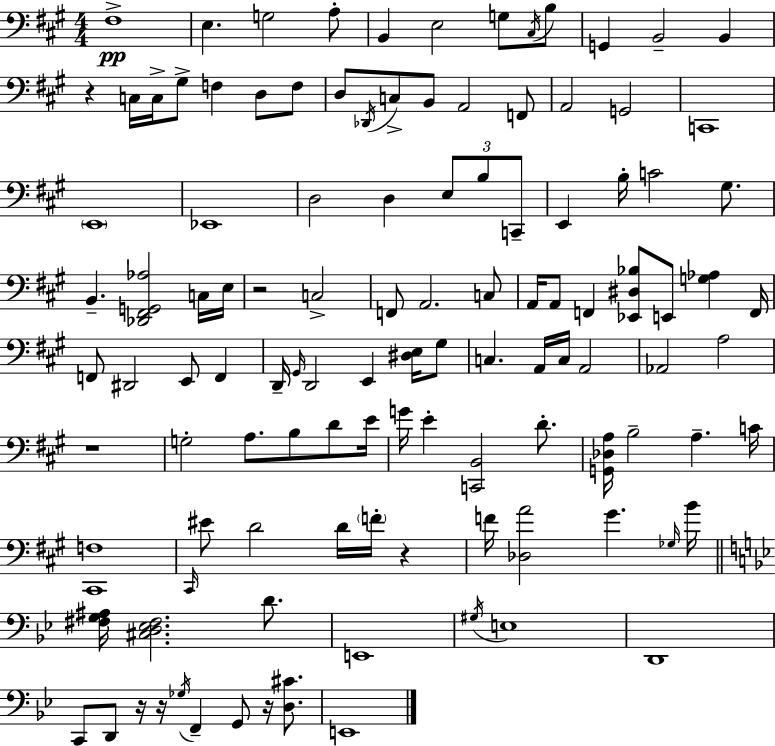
F#3/w E3/q. G3/h A3/e B2/q E3/h G3/e {C#3/s} B3/e G2/q B2/h B2/q R/q C3/s C3/s G#3/e F3/q D3/e F3/e D3/e {Db2/s} C3/e B2/e A2/h F2/e A2/h G2/h C2/w E2/w Eb2/w D3/h D3/q 3(E3/e B3/e C2/e) E2/q B3/s C4/h G#3/e. B2/q. [Db2,F#2,G2,Ab3]/h C3/s E3/s R/h C3/h F2/e A2/h. C3/e A2/s A2/e F2/q [Eb2,D#3,Bb3]/e E2/e [G3,Ab3]/q F2/s F2/e D#2/h E2/e F2/q D2/s {G#2/s} D2/h E2/q [D#3,E3]/s G#3/e C3/q. A2/s C3/s A2/h Ab2/h A3/h R/w G3/h A3/e. B3/e D4/e E4/s G4/s E4/q [C2,B2]/h D4/e. [G2,Db3,A3]/s B3/h A3/q. C4/s [C#2,F3]/w {C#2/s} E#4/e D4/h D4/s F4/s R/q F4/s [Db3,A4]/h G#4/q. {Gb3/s} B4/s [F#3,G3,A#3]/s [C#3,D3,Eb3,F#3]/h. D4/e. E2/w {G#3/s} E3/w D2/w C2/e D2/e R/s R/s {Gb3/s} F2/q G2/e R/s [D3,C#4]/e. E2/w